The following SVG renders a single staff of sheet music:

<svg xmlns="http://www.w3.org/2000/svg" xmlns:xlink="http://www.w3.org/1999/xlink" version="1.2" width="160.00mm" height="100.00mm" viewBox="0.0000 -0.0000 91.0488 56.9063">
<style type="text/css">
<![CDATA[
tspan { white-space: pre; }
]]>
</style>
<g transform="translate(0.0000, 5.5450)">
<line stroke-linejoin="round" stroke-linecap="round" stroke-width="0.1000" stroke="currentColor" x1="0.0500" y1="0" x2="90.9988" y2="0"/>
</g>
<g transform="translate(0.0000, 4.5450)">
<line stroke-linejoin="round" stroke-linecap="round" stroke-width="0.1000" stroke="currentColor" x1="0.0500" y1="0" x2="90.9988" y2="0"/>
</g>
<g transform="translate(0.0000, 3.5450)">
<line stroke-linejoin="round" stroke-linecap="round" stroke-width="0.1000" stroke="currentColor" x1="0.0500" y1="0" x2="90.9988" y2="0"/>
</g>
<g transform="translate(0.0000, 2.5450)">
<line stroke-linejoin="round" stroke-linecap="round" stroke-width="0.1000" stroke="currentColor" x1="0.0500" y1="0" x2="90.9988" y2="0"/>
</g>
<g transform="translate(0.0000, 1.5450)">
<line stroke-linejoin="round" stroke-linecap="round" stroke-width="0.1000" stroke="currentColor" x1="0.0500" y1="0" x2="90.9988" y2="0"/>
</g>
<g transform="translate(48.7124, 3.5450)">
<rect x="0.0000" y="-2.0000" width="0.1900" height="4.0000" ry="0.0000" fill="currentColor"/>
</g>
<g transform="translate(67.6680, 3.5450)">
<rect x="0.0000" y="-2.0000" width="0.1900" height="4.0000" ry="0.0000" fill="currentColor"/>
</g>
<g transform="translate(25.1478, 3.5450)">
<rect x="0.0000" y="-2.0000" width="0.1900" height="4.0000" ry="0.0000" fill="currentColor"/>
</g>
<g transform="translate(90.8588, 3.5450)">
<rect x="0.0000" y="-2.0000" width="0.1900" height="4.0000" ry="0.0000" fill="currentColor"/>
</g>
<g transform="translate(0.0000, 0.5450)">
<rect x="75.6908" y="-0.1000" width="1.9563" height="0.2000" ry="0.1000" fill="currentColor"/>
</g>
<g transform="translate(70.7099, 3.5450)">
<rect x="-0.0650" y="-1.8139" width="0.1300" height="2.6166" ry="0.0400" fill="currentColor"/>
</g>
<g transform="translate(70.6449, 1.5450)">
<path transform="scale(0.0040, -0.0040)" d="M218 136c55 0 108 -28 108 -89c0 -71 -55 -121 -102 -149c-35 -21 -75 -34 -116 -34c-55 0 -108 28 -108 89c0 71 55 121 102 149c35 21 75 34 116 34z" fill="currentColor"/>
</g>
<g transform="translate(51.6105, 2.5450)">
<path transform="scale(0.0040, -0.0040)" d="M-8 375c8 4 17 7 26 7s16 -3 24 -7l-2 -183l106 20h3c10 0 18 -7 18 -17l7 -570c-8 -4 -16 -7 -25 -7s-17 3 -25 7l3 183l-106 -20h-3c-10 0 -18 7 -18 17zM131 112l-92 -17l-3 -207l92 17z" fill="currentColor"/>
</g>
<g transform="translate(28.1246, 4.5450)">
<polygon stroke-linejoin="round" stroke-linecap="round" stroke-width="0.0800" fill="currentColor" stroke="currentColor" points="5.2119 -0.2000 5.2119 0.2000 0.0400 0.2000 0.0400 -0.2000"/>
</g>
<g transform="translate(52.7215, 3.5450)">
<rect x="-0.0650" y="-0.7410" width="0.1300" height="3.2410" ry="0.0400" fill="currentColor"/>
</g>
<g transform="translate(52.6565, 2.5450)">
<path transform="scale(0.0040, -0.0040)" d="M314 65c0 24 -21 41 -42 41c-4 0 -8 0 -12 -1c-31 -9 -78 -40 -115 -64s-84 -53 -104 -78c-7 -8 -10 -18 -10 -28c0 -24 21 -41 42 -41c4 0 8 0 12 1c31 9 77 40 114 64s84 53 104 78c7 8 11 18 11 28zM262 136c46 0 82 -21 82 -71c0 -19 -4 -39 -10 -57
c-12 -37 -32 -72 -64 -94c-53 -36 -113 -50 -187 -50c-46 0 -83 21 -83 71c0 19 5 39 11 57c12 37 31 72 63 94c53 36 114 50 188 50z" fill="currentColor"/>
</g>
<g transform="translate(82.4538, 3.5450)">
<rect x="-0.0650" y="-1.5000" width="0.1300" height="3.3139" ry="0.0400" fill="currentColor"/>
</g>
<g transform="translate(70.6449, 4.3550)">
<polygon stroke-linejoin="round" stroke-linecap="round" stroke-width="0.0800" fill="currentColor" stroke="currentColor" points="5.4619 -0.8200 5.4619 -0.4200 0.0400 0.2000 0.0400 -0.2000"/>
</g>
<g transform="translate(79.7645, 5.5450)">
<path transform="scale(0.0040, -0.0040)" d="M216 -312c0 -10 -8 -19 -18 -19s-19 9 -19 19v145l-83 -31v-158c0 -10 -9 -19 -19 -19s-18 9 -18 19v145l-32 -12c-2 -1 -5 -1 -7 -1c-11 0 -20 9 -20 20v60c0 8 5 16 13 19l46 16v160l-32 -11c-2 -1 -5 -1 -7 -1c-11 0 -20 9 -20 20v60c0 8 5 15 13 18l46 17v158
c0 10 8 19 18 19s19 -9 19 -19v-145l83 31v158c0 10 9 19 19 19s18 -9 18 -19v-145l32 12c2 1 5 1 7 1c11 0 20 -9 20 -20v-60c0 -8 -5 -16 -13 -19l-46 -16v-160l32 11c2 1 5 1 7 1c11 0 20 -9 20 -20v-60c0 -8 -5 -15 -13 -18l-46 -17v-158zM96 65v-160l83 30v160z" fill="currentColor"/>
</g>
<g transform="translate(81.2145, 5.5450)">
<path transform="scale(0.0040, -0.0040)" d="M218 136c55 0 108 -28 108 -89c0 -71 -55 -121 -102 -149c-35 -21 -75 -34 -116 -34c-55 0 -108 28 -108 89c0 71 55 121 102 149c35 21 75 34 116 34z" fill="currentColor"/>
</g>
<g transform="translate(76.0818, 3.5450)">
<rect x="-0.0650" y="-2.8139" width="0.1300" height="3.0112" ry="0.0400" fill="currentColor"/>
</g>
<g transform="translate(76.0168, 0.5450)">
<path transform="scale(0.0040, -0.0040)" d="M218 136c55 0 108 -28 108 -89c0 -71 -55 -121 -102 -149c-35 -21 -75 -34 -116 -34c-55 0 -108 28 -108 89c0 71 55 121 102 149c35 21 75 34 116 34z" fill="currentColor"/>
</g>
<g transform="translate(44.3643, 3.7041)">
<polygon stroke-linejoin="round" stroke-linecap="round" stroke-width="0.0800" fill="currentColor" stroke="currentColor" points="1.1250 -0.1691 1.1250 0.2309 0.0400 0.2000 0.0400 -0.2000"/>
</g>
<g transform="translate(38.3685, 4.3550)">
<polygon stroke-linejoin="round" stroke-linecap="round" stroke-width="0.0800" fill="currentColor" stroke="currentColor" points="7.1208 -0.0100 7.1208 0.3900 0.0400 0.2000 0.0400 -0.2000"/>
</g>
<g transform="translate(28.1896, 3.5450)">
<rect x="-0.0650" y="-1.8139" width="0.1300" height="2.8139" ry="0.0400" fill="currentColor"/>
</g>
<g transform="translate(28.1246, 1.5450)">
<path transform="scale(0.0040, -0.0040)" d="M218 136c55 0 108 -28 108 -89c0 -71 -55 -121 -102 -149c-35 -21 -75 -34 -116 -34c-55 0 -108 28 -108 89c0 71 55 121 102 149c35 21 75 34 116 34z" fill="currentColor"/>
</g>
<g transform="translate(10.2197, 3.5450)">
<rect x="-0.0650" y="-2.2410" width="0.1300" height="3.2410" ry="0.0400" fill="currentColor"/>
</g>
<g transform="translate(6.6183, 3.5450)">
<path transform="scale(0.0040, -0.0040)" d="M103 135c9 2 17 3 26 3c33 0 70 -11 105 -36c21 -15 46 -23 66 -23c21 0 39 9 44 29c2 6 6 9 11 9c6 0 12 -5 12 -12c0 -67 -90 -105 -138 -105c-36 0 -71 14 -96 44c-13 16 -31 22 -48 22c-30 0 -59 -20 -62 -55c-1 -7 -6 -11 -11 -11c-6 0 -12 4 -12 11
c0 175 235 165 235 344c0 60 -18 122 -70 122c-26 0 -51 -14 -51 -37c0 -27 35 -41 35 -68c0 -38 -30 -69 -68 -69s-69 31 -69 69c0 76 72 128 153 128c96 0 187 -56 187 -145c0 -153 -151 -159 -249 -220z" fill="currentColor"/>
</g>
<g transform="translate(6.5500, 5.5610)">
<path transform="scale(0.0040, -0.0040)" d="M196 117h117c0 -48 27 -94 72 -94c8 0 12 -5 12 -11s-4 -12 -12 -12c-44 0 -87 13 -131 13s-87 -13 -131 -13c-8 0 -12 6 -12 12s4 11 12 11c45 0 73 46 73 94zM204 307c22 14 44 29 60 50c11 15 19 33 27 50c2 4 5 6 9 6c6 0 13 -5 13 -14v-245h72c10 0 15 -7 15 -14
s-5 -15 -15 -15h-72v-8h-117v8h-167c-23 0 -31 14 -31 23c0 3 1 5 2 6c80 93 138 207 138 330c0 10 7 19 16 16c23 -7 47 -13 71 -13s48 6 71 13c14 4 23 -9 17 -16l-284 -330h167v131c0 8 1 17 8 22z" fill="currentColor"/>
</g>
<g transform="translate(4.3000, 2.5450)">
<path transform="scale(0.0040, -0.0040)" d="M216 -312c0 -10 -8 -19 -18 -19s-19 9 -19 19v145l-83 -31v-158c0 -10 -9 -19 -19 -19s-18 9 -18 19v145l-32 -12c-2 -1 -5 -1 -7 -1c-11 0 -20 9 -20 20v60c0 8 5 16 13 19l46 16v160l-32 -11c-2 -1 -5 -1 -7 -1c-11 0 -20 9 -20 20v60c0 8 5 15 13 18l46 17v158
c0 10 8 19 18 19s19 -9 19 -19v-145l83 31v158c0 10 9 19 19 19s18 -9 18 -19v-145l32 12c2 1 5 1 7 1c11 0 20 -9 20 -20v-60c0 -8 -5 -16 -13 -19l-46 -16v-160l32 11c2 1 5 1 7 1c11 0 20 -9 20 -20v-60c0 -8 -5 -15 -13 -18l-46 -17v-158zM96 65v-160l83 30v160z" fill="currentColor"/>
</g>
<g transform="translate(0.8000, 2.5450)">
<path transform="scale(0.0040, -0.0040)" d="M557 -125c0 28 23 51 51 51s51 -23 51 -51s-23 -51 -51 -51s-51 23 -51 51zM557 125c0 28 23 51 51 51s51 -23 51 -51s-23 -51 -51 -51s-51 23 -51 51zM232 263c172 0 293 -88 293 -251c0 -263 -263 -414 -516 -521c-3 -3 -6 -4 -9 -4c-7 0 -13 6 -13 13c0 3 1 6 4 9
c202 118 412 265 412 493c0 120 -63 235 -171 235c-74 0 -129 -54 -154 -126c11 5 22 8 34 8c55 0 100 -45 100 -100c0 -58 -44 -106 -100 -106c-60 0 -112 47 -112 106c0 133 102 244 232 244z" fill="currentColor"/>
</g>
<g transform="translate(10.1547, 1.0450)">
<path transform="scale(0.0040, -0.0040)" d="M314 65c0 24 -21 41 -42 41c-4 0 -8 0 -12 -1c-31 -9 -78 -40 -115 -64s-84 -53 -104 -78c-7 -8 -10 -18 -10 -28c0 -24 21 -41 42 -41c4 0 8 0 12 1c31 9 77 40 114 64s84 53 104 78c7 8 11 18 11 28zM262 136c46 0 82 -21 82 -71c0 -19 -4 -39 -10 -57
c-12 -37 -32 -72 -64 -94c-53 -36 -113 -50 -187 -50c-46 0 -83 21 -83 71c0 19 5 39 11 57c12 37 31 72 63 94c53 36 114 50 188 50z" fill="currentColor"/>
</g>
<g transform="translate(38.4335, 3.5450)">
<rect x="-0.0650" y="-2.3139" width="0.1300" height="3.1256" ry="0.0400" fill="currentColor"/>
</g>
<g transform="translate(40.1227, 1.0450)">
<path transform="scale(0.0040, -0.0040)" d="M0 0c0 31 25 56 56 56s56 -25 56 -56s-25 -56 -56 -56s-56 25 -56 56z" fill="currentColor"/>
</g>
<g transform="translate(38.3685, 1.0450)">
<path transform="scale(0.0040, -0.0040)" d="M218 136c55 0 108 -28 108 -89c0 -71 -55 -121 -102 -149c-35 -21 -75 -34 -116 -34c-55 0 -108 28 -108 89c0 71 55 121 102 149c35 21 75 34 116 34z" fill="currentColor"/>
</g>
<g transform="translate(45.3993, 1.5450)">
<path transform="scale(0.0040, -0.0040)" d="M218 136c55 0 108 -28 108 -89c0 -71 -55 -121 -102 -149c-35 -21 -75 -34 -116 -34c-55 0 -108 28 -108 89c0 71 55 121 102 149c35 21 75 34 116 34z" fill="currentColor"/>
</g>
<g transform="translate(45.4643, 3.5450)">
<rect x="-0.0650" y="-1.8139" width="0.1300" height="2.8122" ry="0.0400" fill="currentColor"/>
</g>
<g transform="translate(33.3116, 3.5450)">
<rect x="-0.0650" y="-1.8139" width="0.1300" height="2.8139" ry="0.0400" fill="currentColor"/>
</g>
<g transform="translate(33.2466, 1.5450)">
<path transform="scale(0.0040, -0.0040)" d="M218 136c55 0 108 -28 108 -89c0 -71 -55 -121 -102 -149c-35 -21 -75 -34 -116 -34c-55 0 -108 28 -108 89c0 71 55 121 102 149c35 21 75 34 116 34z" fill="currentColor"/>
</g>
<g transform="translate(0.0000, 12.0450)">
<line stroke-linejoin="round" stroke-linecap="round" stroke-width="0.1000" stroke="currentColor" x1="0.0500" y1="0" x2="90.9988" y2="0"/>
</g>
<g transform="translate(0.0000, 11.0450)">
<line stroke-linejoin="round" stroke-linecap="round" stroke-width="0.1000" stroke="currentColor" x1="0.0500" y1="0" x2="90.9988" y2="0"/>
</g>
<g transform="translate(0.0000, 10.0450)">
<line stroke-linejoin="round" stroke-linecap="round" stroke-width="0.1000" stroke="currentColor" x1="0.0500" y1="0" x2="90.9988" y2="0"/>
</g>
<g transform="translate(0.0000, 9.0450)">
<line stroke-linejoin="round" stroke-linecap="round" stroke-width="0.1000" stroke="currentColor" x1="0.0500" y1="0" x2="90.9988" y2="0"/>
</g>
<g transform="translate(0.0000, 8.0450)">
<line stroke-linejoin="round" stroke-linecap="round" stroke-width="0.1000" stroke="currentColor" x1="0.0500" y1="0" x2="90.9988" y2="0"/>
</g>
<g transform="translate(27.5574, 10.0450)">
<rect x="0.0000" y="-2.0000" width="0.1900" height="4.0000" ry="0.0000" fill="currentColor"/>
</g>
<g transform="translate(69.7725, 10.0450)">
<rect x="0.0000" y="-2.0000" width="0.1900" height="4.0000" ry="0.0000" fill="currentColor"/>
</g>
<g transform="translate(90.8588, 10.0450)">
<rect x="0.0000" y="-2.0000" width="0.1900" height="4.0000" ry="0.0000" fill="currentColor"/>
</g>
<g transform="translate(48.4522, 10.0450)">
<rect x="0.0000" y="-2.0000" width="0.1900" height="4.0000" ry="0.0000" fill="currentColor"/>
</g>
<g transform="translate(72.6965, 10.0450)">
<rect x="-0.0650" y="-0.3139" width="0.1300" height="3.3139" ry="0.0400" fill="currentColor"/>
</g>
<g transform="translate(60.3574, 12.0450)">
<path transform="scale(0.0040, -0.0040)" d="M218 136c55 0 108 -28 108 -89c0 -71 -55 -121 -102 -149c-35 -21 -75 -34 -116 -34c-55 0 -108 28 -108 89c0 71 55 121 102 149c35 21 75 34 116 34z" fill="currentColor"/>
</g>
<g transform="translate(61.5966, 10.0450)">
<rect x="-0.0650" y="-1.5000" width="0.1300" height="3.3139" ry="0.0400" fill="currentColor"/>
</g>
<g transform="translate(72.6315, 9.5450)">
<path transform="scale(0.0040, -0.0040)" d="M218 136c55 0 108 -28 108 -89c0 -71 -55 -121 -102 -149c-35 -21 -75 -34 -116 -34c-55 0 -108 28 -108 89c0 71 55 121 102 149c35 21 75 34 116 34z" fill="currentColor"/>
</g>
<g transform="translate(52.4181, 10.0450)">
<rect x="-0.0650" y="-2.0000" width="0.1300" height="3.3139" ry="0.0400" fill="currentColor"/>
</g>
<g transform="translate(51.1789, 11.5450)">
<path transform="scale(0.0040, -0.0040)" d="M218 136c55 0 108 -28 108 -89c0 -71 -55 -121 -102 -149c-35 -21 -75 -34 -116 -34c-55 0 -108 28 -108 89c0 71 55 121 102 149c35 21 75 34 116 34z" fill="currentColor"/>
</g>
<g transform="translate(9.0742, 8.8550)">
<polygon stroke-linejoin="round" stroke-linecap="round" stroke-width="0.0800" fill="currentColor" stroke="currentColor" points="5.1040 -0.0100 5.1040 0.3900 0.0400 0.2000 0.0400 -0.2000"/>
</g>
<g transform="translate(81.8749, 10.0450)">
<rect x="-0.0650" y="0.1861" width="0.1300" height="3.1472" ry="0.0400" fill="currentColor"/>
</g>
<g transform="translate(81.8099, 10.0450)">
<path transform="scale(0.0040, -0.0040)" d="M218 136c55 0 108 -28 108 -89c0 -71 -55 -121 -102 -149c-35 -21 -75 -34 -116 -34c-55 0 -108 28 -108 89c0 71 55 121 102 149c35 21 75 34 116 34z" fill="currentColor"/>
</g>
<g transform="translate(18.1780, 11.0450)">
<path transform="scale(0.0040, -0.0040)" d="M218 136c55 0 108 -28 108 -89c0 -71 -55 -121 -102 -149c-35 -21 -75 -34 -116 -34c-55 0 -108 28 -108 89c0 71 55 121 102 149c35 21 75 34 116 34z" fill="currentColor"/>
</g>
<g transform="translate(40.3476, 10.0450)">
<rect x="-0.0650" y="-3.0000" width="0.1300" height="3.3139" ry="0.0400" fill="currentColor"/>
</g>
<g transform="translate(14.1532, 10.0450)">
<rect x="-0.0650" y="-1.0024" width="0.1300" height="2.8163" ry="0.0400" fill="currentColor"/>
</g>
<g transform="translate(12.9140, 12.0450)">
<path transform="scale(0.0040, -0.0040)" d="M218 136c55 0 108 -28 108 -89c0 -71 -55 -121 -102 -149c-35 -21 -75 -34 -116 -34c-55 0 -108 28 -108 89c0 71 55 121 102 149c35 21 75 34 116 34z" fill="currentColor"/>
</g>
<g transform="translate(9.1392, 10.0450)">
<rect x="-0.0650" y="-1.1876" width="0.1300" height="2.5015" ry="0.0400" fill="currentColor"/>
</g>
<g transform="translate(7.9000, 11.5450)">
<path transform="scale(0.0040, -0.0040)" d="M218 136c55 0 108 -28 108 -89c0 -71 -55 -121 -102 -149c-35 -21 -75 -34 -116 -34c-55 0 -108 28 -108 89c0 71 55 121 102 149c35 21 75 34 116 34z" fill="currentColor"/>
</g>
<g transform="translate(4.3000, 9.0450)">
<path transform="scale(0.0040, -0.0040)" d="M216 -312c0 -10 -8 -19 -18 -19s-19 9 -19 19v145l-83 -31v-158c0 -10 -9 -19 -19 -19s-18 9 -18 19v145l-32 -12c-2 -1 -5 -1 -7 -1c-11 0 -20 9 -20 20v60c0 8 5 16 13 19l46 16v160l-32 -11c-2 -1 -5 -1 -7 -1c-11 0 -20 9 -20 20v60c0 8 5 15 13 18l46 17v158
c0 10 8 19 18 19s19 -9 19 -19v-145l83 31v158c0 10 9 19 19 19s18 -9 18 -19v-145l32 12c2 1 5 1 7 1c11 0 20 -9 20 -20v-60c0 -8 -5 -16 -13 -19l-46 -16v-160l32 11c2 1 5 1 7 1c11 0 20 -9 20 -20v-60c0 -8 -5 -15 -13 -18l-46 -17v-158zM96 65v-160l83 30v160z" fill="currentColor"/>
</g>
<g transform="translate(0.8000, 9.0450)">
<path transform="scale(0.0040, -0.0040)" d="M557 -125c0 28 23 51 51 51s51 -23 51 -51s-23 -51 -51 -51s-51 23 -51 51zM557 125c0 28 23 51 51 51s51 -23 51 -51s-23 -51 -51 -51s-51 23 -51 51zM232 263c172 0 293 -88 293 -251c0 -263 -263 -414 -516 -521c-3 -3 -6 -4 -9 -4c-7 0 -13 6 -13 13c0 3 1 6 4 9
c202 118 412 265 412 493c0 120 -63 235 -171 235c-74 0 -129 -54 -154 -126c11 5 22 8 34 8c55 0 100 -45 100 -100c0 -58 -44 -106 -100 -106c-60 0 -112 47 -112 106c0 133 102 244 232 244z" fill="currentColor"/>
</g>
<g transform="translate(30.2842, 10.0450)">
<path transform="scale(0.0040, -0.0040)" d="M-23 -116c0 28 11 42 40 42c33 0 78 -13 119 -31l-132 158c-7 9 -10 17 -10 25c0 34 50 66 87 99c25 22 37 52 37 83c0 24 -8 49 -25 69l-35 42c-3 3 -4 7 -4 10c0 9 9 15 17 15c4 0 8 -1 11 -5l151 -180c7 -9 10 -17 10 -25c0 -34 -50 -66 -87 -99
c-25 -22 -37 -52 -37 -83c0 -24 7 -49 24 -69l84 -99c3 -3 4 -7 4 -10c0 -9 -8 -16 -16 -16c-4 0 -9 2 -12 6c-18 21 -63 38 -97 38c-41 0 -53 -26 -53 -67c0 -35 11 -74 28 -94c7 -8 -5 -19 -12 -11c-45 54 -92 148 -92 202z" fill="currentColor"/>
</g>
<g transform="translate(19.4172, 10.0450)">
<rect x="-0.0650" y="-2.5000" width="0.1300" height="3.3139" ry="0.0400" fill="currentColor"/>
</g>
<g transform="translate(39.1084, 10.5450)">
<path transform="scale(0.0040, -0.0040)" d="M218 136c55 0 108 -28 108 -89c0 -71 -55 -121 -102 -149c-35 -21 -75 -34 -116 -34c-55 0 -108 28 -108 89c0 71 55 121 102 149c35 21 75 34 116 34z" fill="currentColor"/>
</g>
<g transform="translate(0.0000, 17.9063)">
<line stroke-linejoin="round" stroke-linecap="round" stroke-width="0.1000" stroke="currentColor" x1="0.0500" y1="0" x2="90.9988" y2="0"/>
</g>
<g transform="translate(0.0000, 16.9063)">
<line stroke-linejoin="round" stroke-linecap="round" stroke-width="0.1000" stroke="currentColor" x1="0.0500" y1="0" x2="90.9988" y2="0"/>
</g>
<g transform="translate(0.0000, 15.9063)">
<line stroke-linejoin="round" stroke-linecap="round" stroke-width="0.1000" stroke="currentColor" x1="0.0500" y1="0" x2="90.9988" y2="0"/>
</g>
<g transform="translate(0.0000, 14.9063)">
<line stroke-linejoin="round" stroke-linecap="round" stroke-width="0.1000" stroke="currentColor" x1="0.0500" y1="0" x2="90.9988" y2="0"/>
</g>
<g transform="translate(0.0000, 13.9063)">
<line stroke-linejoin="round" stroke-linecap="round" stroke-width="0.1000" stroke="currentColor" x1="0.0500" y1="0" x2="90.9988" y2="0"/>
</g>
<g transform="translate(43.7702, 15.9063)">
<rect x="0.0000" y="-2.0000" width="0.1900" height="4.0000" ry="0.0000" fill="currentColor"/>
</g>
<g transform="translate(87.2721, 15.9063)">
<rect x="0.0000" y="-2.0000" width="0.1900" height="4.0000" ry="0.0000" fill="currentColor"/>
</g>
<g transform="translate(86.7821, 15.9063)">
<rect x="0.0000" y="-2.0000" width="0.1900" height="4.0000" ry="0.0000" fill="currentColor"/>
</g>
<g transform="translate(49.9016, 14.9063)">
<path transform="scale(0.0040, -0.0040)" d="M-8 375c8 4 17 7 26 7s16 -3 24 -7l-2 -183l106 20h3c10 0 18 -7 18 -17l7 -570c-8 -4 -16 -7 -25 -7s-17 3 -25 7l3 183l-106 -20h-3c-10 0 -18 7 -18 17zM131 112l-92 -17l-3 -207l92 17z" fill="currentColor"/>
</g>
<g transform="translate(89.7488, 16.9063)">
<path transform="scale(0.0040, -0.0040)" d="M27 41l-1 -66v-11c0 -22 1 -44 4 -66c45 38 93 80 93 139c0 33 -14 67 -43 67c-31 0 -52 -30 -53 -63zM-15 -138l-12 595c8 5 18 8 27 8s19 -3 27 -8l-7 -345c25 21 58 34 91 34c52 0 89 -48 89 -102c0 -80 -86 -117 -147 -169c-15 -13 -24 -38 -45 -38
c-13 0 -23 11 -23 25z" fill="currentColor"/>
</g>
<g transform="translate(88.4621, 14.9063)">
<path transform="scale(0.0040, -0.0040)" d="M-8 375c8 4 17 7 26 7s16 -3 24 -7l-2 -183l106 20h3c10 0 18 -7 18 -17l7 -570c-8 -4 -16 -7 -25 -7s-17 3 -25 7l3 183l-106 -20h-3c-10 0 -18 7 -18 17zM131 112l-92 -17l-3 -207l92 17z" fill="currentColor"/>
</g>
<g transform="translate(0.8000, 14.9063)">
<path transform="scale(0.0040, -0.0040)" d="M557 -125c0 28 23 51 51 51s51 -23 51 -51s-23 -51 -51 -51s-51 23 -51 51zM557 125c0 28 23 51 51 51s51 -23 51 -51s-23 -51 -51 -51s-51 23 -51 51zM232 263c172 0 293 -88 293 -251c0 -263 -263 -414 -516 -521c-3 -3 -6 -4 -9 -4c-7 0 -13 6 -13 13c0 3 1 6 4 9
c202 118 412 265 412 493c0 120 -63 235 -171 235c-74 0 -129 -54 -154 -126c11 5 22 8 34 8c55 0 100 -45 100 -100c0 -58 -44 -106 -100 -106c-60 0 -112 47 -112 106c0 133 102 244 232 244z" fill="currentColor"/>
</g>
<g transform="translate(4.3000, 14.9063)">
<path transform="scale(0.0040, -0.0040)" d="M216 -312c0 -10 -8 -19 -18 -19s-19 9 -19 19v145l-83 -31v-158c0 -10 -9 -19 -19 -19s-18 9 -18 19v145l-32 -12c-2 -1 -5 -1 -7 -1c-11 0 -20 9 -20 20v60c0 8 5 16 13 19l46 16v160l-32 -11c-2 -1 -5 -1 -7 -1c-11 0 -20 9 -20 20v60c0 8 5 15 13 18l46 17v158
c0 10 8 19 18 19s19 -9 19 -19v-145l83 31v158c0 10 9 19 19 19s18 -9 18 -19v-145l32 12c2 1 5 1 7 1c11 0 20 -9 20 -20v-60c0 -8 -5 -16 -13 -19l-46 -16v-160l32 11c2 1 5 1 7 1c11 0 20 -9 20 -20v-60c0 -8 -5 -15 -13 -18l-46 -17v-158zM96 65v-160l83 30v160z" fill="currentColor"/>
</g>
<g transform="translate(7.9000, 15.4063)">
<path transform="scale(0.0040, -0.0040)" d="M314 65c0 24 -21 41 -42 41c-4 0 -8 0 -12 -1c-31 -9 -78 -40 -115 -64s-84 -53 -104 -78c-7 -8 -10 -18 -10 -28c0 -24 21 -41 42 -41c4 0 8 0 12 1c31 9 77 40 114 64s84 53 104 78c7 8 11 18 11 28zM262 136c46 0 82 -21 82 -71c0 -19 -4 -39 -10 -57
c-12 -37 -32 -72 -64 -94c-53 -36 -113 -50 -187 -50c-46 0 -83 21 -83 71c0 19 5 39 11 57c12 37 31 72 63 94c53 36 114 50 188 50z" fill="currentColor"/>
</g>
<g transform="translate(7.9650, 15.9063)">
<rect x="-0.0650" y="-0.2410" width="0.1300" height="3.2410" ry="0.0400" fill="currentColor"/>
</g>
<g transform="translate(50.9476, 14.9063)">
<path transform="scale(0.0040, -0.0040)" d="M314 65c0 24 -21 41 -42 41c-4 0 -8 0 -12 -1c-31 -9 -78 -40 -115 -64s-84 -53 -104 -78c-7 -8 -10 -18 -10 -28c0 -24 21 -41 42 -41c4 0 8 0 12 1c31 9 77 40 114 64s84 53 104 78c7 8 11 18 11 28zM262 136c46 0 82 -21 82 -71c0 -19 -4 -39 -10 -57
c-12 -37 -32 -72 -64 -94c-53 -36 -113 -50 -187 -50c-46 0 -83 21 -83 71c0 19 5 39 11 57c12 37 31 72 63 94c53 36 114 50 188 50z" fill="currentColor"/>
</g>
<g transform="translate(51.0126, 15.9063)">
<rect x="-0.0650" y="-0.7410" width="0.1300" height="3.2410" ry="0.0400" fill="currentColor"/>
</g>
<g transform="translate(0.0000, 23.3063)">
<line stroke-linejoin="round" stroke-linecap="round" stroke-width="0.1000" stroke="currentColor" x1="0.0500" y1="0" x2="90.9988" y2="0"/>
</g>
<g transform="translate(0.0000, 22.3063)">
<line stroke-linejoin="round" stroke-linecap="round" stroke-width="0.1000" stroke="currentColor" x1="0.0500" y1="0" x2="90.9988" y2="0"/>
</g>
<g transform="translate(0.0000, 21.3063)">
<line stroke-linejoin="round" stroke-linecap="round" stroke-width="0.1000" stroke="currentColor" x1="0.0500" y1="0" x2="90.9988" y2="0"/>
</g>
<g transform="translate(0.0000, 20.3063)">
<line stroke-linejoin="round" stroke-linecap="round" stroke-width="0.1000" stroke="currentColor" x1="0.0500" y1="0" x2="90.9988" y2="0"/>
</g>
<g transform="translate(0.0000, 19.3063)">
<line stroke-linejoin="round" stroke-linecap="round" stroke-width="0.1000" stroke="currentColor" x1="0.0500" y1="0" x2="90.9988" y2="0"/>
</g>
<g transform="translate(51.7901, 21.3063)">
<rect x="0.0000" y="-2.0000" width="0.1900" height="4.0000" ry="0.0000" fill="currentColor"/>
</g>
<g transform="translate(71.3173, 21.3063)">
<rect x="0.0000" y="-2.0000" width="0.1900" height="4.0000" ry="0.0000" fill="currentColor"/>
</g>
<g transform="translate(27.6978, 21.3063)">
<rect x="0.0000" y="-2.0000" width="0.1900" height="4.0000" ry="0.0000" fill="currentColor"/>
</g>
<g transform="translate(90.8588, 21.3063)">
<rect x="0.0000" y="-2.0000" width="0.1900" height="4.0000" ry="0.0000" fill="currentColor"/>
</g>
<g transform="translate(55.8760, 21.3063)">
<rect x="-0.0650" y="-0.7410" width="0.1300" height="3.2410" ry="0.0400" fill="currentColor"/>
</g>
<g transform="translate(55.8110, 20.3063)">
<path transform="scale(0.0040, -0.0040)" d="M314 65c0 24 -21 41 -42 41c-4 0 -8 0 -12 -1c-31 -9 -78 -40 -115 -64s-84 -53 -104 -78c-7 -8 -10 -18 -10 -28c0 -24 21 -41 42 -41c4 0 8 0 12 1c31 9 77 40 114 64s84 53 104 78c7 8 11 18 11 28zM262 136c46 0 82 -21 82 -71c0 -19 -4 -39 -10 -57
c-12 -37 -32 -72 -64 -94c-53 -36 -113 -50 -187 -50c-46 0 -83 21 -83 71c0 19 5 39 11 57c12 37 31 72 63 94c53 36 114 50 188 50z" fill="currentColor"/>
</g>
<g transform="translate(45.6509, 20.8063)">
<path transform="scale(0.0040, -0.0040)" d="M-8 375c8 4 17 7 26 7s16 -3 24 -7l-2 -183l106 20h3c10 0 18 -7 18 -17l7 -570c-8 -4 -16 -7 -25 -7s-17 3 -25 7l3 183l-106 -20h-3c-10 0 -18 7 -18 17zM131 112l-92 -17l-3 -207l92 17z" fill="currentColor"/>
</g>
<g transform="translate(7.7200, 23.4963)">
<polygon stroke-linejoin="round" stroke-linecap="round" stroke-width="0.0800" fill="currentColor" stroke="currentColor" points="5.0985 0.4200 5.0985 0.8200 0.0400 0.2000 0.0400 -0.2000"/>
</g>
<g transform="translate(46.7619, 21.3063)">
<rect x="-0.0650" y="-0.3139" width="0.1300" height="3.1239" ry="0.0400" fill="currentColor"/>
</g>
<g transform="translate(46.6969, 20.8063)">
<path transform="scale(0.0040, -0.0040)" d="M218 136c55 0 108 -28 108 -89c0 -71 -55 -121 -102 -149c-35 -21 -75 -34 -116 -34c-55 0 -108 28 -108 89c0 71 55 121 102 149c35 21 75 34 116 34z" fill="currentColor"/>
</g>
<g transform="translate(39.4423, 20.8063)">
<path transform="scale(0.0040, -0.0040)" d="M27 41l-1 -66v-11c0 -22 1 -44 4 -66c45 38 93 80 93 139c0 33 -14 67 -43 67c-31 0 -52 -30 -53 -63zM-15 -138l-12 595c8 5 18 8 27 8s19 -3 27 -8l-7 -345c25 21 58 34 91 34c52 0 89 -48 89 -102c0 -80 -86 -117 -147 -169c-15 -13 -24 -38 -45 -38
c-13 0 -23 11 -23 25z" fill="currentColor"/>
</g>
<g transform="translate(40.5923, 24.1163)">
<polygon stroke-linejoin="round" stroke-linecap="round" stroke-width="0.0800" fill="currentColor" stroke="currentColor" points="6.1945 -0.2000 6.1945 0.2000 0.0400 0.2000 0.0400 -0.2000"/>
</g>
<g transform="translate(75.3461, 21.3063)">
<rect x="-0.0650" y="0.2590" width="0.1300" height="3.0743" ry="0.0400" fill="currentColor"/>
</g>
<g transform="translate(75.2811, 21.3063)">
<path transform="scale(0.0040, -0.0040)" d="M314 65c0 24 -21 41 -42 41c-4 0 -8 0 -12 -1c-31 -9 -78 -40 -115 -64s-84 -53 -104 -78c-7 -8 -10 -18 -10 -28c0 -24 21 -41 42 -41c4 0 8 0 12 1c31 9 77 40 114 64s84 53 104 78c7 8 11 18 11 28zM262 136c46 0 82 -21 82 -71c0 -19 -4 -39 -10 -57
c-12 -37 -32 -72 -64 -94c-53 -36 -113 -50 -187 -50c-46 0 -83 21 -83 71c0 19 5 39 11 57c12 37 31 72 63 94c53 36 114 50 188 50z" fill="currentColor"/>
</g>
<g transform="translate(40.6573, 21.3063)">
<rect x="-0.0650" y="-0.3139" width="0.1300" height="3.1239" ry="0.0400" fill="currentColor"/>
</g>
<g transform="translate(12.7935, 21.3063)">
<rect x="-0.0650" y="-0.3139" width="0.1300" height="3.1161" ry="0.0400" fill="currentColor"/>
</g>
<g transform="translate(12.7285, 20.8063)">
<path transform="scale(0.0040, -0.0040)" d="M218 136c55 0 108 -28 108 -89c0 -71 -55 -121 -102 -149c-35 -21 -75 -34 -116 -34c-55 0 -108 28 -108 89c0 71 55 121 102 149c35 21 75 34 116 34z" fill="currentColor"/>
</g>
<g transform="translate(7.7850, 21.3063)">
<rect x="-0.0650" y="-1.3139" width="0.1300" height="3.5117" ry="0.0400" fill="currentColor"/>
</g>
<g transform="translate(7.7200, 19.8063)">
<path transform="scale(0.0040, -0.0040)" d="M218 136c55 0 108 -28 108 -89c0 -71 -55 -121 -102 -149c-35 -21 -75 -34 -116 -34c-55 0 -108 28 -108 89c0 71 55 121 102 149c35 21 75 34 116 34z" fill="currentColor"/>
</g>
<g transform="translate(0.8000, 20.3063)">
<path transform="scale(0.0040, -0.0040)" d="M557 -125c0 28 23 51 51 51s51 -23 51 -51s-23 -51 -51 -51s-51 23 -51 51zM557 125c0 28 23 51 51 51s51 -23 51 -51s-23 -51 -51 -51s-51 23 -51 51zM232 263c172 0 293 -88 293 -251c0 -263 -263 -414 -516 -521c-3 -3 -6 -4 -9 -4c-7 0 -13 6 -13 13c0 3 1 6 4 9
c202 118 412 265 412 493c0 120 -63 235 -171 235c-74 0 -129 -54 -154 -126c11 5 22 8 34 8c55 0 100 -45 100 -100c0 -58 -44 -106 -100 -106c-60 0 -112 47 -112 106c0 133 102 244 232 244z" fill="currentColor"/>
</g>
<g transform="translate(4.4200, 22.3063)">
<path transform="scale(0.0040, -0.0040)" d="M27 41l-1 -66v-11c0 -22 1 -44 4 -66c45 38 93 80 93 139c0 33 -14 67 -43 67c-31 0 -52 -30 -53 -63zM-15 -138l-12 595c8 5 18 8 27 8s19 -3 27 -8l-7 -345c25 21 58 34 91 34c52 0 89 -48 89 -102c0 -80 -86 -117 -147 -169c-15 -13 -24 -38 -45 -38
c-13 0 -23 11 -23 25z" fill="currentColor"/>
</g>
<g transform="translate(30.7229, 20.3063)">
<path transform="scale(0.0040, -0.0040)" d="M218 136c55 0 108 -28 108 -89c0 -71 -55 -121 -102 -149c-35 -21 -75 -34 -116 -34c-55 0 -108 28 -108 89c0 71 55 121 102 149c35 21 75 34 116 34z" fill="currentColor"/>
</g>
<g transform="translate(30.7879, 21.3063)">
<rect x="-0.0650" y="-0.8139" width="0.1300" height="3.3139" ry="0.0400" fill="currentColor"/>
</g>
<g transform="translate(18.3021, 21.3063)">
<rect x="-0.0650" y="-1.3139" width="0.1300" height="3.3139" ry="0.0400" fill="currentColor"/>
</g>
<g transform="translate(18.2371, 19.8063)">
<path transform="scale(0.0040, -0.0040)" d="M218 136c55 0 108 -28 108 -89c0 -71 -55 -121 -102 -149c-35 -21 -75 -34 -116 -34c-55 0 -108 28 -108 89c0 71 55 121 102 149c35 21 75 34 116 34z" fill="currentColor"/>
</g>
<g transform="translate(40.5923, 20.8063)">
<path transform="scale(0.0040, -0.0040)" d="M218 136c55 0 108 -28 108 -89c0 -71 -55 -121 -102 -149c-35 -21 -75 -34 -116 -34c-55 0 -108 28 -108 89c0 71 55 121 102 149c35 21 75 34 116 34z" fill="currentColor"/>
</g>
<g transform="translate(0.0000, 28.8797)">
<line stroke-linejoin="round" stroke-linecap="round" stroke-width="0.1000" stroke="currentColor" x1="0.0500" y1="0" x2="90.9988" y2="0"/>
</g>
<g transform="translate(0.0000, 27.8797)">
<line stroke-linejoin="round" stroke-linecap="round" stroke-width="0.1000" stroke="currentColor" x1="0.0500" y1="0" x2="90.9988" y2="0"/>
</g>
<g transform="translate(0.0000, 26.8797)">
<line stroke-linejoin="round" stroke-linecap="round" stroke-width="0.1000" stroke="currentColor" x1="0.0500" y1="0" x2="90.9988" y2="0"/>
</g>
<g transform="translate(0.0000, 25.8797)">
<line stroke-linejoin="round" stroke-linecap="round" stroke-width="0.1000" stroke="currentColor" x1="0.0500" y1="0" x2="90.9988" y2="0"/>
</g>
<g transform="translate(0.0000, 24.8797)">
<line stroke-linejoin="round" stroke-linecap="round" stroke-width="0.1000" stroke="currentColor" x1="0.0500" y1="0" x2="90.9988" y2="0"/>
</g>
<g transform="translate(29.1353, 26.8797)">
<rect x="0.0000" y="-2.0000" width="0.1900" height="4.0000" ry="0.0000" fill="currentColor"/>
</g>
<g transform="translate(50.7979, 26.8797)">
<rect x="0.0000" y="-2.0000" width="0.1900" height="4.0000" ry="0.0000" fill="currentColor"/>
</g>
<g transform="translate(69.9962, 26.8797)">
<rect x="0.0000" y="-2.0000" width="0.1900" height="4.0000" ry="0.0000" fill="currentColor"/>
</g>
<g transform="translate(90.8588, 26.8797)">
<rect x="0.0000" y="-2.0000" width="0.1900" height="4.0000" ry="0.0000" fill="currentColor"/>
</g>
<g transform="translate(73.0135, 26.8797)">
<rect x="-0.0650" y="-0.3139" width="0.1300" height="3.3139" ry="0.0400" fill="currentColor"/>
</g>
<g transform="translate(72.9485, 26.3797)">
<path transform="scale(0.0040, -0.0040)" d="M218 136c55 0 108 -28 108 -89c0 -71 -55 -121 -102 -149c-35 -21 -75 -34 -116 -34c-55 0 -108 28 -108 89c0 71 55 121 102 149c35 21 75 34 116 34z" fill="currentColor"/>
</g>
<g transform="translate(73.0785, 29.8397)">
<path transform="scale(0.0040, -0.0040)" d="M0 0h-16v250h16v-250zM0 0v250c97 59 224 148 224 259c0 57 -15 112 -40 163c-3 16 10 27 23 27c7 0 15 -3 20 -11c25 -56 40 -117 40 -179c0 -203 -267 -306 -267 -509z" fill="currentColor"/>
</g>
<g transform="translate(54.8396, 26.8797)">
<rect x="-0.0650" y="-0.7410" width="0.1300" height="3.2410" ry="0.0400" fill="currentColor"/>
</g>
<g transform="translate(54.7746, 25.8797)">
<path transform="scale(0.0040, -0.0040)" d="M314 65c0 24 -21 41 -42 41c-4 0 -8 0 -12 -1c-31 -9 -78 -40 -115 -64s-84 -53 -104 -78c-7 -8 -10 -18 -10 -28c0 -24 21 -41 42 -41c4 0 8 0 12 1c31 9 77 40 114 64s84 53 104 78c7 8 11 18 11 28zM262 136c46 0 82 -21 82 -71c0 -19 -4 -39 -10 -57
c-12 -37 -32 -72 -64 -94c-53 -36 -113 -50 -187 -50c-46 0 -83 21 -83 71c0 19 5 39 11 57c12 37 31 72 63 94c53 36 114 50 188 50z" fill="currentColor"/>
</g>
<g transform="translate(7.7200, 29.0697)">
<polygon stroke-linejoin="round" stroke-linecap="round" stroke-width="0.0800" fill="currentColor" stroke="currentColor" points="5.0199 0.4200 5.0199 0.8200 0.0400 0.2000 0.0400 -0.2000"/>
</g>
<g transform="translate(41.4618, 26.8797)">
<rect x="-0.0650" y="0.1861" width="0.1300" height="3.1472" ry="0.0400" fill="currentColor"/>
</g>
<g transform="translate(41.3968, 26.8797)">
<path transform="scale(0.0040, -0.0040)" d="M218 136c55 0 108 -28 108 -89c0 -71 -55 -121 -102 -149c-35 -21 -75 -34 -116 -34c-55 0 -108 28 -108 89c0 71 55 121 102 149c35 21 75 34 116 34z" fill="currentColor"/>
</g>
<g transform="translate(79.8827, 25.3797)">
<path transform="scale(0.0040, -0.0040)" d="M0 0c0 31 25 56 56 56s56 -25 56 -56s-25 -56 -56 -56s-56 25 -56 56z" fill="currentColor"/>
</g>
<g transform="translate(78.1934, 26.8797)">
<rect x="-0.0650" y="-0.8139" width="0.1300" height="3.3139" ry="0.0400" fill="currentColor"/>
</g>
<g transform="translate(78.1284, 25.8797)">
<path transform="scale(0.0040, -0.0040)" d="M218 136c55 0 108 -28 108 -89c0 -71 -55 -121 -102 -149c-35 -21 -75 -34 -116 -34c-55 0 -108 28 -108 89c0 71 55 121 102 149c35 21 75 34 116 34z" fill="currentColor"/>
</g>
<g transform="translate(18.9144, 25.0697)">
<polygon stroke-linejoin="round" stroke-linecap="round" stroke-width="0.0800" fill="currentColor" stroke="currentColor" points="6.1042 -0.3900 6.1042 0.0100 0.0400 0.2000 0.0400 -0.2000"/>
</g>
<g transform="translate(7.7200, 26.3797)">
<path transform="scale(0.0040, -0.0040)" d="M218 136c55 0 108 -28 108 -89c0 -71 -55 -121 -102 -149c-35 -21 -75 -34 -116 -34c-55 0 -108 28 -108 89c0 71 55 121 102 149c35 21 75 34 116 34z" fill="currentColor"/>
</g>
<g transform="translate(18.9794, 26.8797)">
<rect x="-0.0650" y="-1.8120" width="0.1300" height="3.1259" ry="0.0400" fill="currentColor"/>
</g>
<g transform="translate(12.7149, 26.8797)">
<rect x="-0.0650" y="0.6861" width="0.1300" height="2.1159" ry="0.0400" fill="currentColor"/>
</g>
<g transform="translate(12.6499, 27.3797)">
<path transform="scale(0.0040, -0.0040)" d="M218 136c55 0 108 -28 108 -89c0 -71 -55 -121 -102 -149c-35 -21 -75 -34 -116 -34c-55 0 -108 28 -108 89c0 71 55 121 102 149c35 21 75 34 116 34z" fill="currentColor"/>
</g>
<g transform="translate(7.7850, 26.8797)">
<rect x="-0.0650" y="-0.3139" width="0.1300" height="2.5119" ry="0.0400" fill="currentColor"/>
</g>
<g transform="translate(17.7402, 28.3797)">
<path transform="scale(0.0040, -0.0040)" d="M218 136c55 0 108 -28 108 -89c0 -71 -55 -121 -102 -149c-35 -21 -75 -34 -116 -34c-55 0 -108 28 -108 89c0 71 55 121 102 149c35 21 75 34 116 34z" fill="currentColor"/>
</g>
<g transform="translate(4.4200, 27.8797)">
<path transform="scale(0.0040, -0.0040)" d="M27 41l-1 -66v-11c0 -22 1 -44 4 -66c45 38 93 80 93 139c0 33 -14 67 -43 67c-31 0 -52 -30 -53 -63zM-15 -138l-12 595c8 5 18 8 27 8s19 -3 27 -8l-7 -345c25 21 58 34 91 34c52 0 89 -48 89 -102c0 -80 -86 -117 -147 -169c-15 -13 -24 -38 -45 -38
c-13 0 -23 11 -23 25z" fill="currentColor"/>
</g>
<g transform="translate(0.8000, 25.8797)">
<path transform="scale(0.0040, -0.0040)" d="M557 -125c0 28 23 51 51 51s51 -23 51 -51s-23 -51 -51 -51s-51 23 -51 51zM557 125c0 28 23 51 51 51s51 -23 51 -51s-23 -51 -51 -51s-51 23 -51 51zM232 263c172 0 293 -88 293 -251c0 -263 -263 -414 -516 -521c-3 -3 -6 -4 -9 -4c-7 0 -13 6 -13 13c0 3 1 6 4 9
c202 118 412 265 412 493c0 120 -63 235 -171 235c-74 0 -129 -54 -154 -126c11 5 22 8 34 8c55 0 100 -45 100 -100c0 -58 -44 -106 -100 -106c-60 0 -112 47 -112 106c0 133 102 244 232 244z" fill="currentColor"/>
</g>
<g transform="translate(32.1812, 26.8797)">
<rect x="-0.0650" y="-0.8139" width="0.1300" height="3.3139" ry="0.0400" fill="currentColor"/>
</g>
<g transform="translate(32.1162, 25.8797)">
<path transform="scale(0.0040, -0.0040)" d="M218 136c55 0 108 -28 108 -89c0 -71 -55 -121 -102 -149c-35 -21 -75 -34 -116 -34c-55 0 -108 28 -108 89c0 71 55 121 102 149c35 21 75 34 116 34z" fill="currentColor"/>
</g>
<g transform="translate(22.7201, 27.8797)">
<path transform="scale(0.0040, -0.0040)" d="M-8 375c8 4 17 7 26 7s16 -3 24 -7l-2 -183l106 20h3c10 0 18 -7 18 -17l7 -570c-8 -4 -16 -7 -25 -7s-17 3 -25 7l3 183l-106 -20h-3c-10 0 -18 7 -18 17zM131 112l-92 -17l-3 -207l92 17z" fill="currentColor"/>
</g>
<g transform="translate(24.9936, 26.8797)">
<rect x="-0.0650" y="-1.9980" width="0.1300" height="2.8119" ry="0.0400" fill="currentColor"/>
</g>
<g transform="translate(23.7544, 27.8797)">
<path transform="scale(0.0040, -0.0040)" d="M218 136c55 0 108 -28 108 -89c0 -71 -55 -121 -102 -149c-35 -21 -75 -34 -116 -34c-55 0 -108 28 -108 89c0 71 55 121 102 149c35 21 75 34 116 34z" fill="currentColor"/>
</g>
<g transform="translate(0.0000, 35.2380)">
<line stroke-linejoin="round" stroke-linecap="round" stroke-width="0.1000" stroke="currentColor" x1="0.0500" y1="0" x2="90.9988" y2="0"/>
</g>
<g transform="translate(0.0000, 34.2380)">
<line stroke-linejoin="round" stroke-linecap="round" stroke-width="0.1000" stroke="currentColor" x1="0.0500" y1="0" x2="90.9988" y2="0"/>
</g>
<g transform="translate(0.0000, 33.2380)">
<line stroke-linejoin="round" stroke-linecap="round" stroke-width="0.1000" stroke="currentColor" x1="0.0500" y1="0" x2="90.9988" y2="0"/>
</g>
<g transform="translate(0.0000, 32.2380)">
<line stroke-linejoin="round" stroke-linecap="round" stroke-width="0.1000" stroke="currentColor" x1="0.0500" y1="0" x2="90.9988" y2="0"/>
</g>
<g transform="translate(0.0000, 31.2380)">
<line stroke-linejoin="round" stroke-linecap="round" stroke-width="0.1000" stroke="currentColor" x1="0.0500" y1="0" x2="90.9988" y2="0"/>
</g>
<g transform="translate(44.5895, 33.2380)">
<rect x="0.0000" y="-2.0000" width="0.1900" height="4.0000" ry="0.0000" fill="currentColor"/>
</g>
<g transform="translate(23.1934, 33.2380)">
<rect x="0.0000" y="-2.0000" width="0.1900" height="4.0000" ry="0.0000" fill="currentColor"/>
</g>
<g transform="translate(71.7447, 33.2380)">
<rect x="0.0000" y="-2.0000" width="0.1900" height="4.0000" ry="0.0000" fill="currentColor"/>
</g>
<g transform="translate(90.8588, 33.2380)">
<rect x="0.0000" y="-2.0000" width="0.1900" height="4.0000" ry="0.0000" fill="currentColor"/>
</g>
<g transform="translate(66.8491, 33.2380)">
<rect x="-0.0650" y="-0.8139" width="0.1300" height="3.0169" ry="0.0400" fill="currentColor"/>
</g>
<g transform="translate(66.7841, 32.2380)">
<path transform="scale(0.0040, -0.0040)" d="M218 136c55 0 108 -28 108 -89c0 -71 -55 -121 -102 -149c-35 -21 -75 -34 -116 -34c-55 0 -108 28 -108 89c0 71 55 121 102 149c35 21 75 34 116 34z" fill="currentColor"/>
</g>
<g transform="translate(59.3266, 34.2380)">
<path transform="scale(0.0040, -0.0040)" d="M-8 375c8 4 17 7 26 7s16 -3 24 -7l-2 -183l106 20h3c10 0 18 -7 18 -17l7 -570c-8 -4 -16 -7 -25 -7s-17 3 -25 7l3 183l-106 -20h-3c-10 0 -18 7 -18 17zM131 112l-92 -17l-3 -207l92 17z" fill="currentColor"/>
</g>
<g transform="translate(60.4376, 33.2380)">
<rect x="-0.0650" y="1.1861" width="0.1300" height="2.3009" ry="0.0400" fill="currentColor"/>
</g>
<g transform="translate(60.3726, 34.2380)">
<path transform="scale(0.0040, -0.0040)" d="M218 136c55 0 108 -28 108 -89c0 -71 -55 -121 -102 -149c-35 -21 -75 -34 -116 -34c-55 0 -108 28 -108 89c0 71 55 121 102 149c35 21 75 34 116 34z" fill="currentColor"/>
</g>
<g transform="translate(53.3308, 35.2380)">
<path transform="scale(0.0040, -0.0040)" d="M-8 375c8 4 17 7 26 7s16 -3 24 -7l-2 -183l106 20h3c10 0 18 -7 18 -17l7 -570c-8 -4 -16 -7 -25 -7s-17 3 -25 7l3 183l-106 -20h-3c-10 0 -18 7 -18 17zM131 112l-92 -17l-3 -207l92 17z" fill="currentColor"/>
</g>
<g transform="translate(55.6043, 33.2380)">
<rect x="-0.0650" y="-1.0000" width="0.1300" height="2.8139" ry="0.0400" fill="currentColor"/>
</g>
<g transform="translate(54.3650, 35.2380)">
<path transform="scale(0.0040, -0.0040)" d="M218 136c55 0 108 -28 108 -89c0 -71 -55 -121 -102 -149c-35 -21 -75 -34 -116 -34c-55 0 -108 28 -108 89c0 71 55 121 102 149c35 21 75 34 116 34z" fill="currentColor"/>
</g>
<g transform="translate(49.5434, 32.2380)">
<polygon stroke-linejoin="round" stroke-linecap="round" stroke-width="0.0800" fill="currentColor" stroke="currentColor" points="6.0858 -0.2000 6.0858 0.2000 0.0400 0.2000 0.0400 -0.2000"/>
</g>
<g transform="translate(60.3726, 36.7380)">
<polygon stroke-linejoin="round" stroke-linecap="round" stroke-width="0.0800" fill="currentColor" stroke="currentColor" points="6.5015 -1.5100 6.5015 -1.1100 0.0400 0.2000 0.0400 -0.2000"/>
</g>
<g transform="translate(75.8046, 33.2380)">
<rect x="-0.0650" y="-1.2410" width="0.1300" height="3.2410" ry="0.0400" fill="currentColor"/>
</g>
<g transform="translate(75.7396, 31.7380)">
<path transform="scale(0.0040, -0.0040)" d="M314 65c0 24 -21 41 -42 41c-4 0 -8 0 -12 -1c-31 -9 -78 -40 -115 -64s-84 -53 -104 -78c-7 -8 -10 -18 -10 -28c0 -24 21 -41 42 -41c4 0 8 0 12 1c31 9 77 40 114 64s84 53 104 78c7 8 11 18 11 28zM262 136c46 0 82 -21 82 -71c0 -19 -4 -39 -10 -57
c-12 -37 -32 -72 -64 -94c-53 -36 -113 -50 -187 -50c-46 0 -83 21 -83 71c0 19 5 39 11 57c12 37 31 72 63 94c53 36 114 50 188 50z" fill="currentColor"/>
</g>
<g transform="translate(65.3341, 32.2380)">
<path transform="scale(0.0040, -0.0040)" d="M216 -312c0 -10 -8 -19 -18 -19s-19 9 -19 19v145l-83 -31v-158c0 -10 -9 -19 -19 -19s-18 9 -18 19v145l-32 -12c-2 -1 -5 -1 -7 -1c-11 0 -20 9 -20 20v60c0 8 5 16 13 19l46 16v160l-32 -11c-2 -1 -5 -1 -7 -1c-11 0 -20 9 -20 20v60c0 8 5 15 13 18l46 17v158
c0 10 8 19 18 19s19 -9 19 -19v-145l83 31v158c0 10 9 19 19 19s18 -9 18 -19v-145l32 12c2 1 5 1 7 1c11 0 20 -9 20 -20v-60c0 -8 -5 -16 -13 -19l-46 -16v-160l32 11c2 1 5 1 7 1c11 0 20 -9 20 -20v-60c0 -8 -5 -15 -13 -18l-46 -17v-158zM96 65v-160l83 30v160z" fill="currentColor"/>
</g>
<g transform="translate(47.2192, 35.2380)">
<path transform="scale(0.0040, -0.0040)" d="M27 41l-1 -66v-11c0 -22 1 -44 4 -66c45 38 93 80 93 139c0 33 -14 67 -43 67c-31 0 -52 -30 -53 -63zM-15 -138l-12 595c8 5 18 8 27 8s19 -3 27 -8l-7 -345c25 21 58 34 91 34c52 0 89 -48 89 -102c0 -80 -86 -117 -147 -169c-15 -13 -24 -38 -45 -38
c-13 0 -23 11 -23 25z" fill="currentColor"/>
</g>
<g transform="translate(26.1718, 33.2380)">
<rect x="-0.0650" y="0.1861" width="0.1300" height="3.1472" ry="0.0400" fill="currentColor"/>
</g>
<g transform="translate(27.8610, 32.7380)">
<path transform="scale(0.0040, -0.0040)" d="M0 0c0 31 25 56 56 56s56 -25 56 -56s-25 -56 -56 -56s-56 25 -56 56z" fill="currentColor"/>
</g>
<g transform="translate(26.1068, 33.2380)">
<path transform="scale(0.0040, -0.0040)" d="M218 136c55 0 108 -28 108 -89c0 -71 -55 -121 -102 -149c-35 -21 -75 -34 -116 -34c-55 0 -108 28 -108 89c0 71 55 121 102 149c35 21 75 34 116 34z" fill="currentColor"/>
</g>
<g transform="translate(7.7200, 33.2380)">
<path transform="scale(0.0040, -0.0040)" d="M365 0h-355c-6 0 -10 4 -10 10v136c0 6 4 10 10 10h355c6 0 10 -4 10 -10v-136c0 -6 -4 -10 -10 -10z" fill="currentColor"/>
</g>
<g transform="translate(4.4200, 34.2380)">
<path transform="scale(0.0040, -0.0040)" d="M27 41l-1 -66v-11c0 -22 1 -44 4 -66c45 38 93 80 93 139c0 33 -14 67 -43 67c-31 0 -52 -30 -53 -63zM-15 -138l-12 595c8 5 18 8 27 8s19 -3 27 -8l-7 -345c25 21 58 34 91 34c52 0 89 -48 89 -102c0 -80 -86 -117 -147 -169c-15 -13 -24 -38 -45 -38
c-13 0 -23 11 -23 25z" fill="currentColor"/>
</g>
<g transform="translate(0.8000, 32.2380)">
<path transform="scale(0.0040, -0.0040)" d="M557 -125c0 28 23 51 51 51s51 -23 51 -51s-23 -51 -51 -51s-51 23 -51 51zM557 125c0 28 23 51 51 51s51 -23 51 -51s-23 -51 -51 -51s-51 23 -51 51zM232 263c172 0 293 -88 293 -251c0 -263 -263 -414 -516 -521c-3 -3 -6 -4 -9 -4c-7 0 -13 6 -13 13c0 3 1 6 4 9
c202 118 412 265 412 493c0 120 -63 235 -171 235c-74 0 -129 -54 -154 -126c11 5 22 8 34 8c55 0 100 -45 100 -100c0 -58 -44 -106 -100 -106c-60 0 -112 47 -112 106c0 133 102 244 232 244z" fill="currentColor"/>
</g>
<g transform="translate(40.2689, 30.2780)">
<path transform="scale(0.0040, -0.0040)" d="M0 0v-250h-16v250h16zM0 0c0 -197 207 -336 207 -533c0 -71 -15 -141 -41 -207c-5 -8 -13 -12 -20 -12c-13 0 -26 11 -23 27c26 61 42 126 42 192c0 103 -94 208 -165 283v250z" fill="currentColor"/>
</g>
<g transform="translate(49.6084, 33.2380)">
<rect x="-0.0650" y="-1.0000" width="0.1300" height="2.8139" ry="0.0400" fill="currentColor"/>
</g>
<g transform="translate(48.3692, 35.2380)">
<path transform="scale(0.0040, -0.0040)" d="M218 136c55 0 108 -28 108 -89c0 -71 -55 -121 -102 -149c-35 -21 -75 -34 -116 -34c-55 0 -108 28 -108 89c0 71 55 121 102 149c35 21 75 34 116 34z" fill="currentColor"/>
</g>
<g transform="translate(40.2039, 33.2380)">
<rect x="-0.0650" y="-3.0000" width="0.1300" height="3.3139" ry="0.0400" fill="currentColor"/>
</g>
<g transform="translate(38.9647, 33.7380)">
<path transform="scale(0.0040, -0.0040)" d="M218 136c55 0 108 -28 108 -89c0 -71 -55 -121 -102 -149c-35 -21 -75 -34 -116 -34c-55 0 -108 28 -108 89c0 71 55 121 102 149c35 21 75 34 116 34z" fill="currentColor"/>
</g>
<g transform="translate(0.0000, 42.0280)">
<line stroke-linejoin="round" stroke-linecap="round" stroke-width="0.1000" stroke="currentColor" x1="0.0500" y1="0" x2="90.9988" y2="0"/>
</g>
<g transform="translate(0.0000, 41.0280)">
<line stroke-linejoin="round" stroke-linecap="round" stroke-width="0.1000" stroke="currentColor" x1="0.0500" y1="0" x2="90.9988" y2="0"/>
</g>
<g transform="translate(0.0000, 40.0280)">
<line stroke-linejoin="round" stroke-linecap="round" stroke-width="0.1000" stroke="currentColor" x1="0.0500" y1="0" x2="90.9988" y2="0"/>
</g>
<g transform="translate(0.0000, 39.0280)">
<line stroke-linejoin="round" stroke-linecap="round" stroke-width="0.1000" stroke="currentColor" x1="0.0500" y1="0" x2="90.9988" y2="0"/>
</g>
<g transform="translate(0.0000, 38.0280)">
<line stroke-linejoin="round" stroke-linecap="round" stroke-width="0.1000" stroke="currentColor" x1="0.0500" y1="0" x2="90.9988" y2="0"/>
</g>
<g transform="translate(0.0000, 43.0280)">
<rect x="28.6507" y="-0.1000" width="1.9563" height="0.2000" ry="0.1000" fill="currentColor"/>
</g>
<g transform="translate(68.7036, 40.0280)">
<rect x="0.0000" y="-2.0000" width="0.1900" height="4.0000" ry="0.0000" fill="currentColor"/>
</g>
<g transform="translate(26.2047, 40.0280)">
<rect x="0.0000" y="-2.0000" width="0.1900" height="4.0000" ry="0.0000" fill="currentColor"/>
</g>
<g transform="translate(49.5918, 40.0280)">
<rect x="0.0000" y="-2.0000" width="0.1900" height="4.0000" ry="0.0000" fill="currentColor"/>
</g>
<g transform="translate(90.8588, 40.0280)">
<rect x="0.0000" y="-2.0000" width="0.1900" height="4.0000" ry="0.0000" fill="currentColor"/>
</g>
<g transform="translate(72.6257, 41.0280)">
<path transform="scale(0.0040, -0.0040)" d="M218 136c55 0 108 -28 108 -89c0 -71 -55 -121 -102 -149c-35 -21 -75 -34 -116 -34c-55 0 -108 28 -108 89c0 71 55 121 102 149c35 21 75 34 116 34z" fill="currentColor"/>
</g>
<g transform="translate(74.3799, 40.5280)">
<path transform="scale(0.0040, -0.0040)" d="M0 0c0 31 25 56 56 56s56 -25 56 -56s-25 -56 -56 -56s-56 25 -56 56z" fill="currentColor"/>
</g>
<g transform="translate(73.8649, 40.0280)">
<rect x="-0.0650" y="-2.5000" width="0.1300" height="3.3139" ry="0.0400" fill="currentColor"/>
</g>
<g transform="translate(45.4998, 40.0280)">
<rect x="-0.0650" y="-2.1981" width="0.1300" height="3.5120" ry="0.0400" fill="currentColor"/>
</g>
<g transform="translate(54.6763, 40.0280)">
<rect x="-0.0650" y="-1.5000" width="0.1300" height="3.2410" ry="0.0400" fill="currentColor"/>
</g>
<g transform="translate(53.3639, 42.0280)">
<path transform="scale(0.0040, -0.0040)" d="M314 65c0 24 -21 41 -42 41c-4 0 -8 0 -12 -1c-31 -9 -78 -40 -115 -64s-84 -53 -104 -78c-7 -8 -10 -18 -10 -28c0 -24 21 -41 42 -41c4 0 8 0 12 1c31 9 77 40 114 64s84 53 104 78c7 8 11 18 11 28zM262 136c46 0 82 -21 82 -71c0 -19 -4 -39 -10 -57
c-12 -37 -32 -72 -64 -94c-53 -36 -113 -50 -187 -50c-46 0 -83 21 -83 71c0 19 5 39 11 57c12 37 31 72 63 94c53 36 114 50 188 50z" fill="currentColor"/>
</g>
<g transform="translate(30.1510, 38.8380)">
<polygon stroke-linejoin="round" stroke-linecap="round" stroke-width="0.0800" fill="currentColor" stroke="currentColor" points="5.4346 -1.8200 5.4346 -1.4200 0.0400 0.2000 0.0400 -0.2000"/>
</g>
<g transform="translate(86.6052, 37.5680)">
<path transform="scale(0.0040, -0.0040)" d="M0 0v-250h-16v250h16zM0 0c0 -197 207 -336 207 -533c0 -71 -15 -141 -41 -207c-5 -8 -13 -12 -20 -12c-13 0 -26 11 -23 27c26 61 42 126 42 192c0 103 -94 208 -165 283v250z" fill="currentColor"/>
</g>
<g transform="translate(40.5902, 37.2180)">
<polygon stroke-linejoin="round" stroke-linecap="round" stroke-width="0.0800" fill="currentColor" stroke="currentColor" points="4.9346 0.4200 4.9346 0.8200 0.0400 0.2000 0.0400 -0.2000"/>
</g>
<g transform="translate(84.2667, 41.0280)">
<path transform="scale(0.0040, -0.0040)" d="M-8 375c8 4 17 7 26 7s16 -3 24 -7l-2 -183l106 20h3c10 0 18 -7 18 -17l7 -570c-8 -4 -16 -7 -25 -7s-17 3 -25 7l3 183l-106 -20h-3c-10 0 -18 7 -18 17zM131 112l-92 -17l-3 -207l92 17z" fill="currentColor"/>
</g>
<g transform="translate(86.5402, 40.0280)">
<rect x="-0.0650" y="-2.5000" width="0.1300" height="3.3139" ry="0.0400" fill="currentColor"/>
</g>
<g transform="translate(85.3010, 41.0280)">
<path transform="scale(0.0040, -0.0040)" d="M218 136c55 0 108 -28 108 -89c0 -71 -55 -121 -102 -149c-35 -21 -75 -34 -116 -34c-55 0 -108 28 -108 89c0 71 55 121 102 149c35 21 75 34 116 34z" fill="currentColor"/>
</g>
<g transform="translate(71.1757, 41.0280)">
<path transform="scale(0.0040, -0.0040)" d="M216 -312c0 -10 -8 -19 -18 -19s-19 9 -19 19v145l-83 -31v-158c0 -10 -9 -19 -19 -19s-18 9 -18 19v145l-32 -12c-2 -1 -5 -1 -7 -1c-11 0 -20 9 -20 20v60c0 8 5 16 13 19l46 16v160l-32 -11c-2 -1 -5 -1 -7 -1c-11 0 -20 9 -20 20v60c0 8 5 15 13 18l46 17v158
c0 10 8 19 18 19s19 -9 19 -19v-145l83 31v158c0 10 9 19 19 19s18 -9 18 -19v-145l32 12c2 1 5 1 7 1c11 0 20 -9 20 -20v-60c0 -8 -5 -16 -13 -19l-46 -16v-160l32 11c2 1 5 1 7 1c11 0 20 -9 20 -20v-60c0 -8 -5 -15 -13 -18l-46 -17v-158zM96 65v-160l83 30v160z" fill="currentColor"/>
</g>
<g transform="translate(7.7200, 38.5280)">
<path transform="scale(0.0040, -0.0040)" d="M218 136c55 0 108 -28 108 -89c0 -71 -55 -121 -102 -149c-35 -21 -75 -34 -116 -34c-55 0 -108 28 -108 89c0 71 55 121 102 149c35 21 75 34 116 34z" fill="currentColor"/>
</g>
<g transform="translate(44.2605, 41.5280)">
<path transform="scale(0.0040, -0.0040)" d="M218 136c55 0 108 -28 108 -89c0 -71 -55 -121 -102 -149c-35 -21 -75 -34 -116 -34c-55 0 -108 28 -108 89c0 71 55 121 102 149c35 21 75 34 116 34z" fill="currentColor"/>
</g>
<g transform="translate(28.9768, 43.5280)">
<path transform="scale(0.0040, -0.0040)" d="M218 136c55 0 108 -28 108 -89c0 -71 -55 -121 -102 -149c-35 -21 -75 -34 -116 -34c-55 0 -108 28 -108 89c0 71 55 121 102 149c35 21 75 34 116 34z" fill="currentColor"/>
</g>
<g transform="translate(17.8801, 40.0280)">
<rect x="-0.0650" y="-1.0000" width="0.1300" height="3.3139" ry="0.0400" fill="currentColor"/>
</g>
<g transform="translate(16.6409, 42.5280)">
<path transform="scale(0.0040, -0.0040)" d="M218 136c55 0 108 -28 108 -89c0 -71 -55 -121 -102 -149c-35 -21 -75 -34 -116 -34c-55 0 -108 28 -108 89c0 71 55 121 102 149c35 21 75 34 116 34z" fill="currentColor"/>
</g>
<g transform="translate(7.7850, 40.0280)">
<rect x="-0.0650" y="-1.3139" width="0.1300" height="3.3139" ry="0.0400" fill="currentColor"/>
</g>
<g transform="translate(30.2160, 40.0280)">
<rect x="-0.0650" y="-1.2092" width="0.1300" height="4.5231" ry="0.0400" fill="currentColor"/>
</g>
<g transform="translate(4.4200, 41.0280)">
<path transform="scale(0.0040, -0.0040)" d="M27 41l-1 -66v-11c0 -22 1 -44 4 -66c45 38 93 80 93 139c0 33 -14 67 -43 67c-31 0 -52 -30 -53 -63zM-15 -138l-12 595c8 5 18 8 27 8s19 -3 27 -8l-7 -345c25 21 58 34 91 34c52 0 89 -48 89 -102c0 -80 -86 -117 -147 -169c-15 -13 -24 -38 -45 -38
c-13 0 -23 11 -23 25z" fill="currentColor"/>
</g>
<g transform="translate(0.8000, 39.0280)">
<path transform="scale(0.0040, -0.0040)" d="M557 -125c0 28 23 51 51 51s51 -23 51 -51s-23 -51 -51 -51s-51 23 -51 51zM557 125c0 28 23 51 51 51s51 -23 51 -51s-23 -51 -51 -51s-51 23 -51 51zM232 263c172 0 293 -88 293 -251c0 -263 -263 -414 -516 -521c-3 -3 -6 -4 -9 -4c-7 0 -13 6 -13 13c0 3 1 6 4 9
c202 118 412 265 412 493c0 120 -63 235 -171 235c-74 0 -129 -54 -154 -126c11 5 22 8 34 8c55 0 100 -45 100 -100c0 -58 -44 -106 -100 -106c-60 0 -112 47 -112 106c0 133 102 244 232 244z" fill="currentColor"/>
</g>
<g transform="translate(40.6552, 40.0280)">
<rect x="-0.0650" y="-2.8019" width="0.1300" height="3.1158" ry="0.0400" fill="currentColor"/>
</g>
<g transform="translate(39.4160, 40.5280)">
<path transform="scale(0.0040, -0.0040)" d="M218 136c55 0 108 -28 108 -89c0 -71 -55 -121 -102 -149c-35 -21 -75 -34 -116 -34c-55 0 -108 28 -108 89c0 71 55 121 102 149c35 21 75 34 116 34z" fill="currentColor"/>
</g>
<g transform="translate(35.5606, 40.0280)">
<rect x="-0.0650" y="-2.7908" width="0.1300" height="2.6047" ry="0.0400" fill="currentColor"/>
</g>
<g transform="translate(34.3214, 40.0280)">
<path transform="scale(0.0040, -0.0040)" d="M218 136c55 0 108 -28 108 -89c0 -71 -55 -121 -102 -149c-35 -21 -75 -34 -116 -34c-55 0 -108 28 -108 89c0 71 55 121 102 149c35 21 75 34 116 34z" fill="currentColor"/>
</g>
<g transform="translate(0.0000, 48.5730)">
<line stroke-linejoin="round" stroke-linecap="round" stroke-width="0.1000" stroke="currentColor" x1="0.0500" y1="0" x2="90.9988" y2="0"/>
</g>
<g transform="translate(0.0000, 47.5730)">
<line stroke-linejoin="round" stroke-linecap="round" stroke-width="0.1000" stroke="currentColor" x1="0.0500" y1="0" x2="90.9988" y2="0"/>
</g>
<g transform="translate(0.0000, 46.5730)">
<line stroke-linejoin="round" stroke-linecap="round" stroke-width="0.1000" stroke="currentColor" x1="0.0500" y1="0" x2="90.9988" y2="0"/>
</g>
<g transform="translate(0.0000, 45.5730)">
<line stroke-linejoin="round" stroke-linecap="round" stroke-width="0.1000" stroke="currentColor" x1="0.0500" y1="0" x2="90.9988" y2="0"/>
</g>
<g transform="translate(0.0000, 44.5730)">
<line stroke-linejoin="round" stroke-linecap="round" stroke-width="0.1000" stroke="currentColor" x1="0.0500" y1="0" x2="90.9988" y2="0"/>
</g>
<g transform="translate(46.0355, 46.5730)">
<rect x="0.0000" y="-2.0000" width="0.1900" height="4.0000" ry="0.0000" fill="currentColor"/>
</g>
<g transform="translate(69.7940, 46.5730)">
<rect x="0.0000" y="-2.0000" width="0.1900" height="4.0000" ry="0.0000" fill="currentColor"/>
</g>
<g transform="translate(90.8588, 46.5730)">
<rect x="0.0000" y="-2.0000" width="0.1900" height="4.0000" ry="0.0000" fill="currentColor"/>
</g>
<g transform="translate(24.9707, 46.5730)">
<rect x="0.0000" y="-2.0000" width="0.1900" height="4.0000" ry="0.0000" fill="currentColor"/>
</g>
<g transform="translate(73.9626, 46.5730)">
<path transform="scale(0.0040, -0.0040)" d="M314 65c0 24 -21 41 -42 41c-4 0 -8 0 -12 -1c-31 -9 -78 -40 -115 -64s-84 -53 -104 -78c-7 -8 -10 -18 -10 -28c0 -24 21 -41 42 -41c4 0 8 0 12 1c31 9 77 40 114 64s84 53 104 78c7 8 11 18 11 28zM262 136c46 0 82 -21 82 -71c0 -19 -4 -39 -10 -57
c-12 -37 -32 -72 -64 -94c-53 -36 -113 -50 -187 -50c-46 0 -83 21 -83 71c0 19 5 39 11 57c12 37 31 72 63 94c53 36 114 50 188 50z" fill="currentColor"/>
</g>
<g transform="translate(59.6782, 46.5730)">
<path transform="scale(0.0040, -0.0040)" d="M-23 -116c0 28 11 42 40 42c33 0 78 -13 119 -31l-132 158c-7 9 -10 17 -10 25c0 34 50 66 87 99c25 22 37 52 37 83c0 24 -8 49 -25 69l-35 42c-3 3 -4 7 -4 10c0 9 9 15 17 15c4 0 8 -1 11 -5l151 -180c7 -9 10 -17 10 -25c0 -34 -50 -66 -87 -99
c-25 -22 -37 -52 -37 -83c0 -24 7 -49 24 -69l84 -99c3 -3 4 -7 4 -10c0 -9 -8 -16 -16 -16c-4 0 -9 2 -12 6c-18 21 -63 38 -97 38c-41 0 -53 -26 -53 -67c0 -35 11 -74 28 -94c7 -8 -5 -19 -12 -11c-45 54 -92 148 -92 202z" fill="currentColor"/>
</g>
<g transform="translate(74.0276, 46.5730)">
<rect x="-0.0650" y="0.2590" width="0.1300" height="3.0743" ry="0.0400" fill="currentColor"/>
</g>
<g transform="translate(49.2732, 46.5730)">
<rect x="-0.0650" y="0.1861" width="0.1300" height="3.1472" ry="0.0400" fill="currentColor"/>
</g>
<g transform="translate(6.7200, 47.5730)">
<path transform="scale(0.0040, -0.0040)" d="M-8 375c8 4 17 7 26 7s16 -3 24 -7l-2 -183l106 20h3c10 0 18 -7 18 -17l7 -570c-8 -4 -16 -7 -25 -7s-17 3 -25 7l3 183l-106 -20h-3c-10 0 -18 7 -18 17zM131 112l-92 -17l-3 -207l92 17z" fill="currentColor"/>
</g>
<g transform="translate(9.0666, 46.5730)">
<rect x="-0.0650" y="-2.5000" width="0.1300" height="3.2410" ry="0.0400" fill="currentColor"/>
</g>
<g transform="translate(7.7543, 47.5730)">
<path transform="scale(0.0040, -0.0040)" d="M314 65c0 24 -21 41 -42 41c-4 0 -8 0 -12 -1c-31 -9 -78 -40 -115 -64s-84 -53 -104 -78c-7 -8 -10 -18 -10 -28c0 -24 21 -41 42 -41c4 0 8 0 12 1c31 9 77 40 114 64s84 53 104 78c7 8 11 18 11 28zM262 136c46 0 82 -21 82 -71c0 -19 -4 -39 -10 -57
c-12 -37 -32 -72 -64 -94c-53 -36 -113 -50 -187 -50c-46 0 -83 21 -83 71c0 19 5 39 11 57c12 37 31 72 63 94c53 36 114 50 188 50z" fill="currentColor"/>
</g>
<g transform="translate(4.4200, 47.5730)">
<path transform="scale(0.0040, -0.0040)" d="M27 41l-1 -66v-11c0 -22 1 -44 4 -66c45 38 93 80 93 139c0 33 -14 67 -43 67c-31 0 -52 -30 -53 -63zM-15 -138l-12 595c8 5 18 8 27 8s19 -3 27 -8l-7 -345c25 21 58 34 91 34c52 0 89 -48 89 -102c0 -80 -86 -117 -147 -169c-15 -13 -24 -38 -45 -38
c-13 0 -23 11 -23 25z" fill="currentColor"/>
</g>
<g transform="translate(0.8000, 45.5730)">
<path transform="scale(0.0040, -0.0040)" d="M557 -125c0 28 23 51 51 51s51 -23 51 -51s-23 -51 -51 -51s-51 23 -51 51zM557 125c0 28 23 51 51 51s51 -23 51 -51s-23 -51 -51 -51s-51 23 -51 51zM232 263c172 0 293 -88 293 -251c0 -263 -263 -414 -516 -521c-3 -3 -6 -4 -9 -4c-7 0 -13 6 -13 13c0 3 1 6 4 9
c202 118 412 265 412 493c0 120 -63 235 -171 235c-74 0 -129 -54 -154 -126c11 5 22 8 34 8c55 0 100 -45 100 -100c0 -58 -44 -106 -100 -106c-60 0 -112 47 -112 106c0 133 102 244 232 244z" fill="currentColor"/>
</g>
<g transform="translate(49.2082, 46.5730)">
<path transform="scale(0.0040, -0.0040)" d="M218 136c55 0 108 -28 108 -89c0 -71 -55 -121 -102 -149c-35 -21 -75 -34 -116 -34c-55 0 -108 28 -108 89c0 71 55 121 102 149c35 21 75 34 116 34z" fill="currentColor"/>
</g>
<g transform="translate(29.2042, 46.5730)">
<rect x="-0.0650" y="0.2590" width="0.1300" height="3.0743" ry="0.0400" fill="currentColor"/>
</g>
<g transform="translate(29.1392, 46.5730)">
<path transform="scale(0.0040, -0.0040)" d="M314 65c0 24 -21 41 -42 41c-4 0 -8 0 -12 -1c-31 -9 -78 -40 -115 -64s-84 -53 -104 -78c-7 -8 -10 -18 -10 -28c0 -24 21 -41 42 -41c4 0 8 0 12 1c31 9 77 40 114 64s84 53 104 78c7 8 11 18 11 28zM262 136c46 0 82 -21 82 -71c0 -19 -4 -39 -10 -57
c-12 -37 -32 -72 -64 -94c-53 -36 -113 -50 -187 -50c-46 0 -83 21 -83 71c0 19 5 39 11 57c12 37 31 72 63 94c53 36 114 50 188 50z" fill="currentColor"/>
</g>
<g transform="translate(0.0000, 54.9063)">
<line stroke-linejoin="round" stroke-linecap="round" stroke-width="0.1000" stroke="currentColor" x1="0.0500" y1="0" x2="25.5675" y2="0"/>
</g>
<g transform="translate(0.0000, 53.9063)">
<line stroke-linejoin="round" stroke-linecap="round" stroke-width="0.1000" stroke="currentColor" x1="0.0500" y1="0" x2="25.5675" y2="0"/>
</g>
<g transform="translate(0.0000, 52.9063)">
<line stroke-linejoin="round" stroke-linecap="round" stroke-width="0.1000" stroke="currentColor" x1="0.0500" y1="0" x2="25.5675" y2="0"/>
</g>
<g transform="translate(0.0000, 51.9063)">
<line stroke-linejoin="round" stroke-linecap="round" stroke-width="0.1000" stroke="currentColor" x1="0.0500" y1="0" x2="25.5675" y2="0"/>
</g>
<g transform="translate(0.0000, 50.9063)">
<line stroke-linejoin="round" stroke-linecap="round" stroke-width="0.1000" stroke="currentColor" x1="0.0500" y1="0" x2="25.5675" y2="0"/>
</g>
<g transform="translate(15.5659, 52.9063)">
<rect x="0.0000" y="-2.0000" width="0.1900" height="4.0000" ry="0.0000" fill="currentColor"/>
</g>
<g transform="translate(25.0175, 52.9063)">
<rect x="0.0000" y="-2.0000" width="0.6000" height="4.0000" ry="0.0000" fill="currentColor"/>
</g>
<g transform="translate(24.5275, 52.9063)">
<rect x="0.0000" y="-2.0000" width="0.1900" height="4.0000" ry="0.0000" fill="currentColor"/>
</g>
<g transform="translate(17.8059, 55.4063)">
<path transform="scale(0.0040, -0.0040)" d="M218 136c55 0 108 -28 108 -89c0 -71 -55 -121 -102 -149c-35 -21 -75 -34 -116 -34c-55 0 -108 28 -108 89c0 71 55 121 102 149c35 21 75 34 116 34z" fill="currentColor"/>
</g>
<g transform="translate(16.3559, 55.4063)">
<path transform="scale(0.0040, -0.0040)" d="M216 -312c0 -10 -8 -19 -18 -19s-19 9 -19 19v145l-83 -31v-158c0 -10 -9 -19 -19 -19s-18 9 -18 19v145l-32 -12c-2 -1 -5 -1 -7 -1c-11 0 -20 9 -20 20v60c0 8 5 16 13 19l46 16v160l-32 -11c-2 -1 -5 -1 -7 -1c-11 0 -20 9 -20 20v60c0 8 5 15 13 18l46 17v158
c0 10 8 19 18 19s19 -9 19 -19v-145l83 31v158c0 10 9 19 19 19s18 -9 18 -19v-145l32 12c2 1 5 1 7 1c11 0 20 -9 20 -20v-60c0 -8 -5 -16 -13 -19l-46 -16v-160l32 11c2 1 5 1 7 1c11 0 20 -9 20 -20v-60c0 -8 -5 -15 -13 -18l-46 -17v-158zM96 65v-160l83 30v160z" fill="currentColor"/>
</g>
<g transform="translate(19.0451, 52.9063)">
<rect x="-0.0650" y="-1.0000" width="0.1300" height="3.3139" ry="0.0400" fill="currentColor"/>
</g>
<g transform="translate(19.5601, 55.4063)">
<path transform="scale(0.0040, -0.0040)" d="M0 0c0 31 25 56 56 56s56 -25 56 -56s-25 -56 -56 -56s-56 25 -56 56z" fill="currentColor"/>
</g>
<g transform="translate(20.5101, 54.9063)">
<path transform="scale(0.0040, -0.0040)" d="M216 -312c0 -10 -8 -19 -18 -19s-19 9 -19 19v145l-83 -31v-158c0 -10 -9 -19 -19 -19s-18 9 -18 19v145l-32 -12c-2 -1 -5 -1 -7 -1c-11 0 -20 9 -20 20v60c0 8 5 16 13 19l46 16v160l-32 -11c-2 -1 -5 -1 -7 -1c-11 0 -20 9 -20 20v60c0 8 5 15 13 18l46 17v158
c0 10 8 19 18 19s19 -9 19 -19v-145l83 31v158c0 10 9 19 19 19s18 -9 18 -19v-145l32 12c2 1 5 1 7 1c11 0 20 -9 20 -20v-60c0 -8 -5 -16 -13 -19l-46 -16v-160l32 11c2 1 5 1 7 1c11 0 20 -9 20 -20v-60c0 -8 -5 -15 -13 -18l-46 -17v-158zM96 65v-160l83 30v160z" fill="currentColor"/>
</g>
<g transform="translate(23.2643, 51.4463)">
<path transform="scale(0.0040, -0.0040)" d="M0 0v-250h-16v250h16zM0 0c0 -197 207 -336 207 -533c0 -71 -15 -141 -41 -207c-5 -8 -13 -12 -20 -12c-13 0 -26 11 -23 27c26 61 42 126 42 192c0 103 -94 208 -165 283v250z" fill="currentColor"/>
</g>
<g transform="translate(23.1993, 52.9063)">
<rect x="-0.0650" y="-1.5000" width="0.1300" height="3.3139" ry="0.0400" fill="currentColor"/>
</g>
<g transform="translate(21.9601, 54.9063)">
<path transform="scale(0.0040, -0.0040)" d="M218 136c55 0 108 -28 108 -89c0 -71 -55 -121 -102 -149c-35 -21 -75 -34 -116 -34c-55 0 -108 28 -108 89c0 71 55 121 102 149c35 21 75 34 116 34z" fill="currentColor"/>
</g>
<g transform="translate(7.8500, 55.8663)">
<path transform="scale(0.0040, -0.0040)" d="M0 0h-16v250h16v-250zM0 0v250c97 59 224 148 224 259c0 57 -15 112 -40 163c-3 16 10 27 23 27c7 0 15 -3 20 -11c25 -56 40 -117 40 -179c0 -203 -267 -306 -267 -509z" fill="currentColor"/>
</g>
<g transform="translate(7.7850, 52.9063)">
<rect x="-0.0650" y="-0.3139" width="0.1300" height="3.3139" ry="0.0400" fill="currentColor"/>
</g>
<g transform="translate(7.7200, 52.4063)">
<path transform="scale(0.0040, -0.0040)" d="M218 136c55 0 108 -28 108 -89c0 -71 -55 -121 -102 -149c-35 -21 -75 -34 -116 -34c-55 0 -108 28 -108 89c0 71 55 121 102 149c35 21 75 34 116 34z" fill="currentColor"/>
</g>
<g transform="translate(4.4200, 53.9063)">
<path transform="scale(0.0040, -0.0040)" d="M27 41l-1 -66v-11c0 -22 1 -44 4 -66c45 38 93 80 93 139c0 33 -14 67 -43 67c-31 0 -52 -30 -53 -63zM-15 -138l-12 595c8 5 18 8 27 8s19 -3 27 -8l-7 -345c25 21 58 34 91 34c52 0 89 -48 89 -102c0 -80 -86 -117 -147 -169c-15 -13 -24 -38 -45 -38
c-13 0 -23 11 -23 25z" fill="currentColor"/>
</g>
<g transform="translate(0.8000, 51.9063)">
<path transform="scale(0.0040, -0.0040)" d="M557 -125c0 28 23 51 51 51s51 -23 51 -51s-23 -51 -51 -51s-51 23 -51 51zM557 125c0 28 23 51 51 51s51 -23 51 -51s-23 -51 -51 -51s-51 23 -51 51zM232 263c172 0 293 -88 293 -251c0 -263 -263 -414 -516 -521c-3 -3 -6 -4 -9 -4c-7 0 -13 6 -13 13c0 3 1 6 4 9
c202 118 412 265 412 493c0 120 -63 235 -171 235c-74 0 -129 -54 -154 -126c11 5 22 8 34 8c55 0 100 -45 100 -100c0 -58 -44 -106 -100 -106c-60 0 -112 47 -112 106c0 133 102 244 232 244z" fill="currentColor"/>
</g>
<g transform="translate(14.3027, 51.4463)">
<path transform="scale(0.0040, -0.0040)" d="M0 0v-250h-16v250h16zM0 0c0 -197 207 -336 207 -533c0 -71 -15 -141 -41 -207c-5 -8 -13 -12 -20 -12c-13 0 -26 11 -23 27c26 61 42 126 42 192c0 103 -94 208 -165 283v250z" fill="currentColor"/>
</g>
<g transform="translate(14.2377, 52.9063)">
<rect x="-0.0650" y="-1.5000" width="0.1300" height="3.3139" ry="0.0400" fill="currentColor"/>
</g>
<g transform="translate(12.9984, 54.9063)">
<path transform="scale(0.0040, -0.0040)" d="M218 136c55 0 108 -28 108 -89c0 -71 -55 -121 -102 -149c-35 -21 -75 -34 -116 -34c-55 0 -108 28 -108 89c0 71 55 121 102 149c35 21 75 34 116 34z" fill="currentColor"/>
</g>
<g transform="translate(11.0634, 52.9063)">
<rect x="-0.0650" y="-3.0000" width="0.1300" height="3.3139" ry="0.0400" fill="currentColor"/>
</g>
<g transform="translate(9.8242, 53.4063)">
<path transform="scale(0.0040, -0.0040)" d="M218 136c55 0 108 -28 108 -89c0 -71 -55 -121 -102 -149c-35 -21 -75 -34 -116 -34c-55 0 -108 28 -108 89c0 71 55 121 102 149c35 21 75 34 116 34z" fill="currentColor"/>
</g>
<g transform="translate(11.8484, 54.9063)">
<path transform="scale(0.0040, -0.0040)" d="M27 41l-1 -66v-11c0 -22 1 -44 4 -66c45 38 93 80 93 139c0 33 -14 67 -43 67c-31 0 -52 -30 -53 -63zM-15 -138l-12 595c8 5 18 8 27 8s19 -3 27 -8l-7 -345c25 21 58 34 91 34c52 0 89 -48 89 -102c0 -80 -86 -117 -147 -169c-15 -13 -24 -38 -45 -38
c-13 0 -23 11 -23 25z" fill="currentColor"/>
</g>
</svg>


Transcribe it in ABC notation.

X:1
T:
M:2/4
L:1/8
K:G clef=bass
B,4 | A, A, B,3/2 A,/2 | =F,4 | A, C ^G,,2 |
A,, G,, B,,2 | z2 C,2 | A,,2 G,,2 | E,2 D,2 |
E,4 | =F,4 ||
K:Dm clef=bass
G, E, G,2 | F,2 _E, =E, | F,4 | D,4 |
E, C, A,, =B,, | F,2 D,2 | F,4 | E, F,3 |
z4 | D,3 C, | _G,, =G,, =B,, ^F, | G,4 |
G,2 F,,2 | D,, D, C, A,, | G,,4 | ^B,,3 =B,, |
=B,,4 | D,4 | D,2 z2 | D,4 |
E, C,2 _G,, | ^F,,3 ^G,, |]